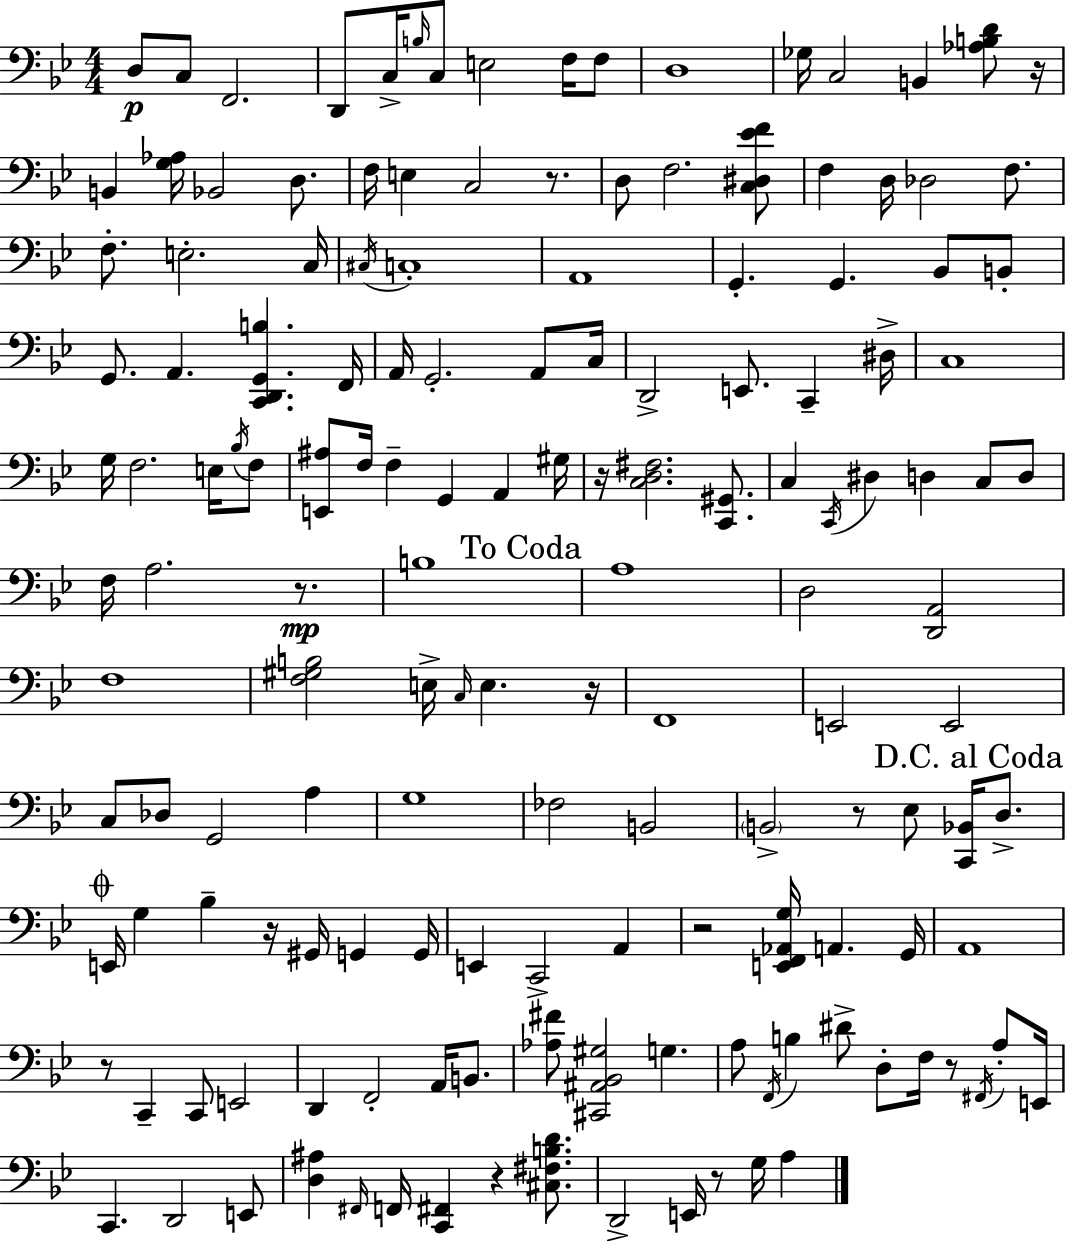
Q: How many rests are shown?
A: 12